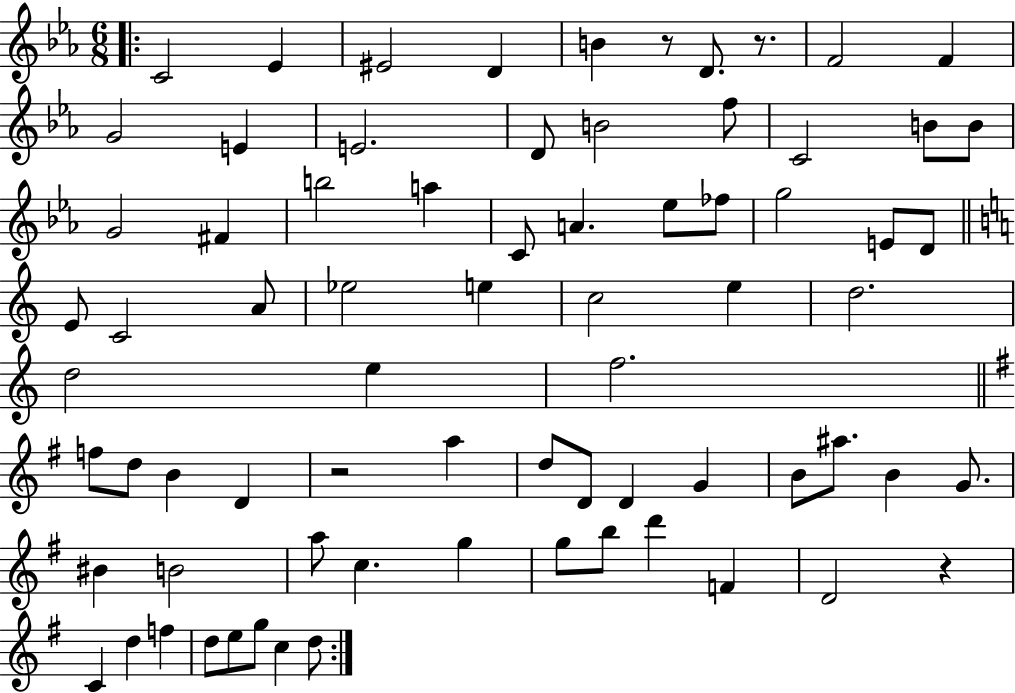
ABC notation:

X:1
T:
M:6/8
L:1/8
K:Eb
|: C4 E2 | ^E4 D2 | =B2 z D3/2 z3/2 | F4 F2 |
G4 =E2 | =E6 | D =B4 f | C4 =B =B |
G4 ^F2 | =b4 =a2 | C =A3 e _f | g4 =E D ||
K:Am
E C4 A | _e4 =e2 | c4 e2 | d6 |
d4 e2 | f6 ||
K:G
=f d B2 D2 | z4 a2 | d D D2 G2 | B ^a3/2 B2 G3/2 |
^B2 =B4 | a c3 g2 | g b d'2 =F2 | D4 z2 |
C2 d2 =f2 | d e g c2 d :|